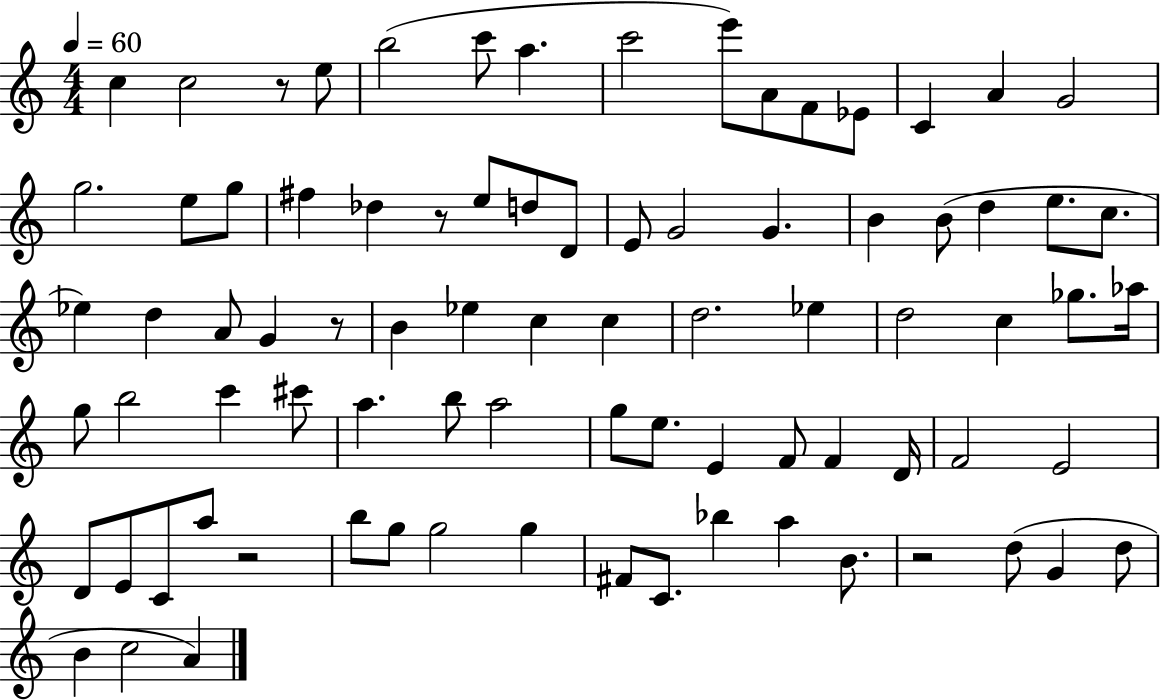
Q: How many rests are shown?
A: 5